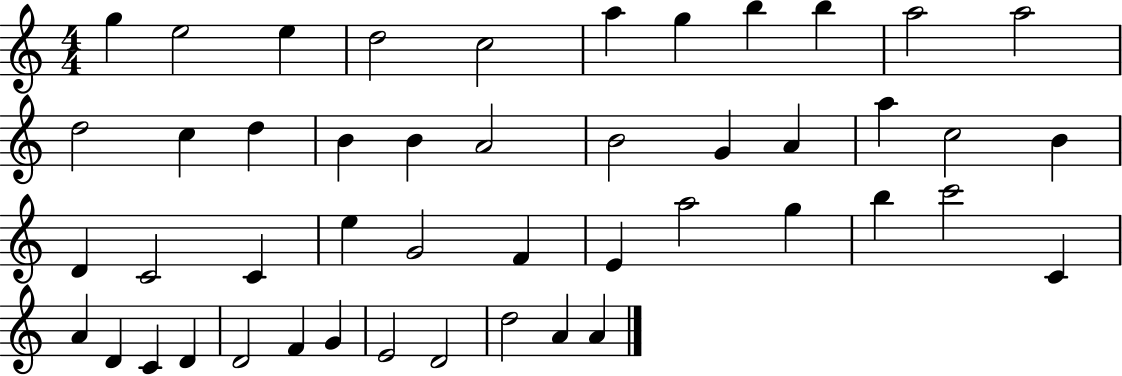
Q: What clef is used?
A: treble